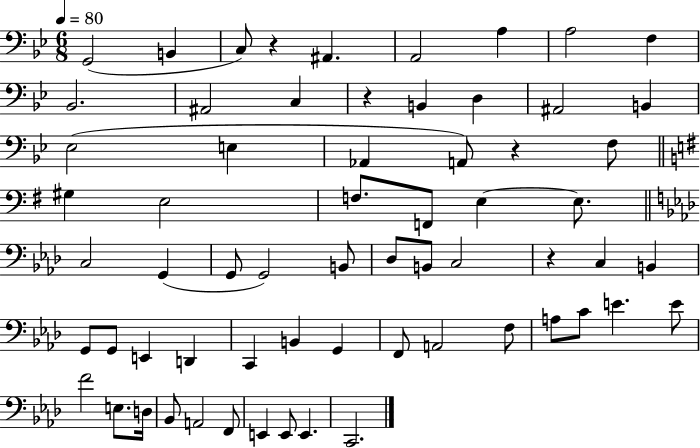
{
  \clef bass
  \numericTimeSignature
  \time 6/8
  \key bes \major
  \tempo 4 = 80
  g,2( b,4 | c8) r4 ais,4. | a,2 a4 | a2 f4 | \break bes,2. | ais,2 c4 | r4 b,4 d4 | ais,2 b,4 | \break ees2( e4 | aes,4 a,8) r4 f8 | \bar "||" \break \key g \major gis4 e2 | f8. f,8 e4~ e8. | \bar "||" \break \key aes \major c2 g,4( | g,8 g,2) b,8 | des8 b,8 c2 | r4 c4 b,4 | \break g,8 g,8 e,4 d,4 | c,4 b,4 g,4 | f,8 a,2 f8 | a8 c'8 e'4. e'8 | \break f'2 e8. d16 | bes,8 a,2 f,8 | e,4 e,8 e,4. | c,2. | \break \bar "|."
}